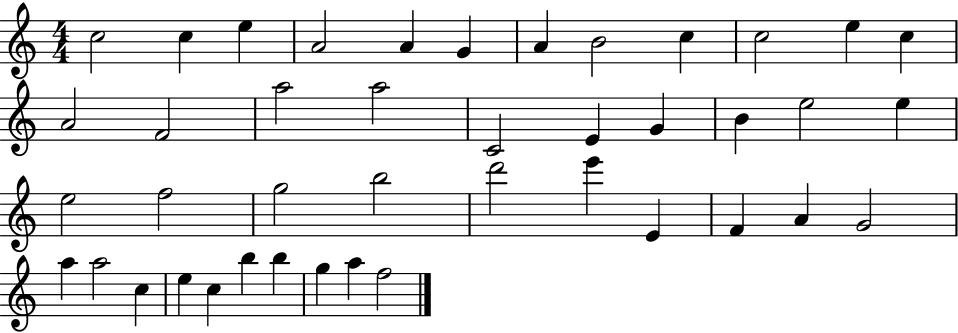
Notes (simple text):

C5/h C5/q E5/q A4/h A4/q G4/q A4/q B4/h C5/q C5/h E5/q C5/q A4/h F4/h A5/h A5/h C4/h E4/q G4/q B4/q E5/h E5/q E5/h F5/h G5/h B5/h D6/h E6/q E4/q F4/q A4/q G4/h A5/q A5/h C5/q E5/q C5/q B5/q B5/q G5/q A5/q F5/h